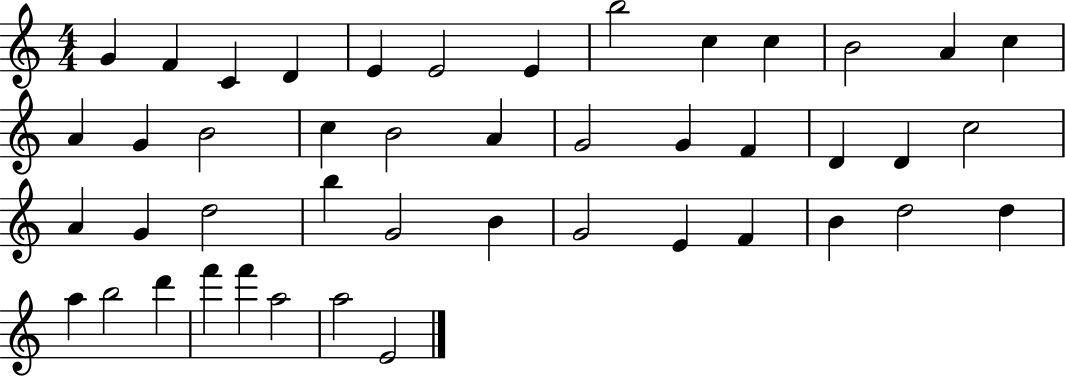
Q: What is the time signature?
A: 4/4